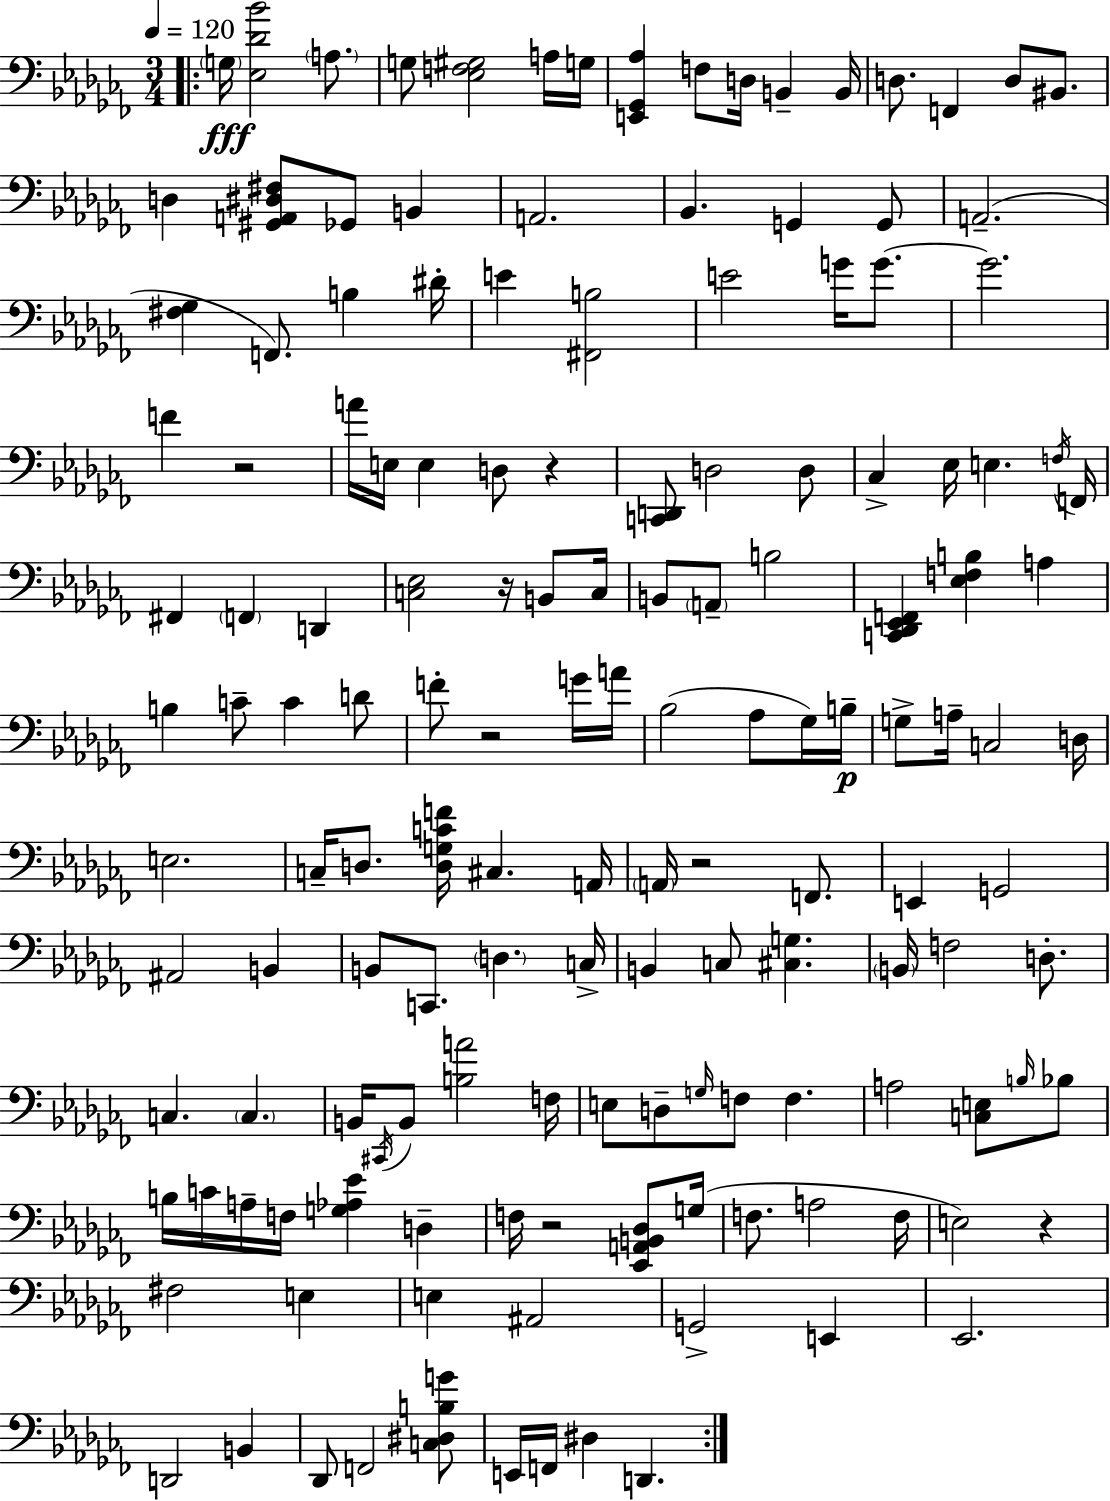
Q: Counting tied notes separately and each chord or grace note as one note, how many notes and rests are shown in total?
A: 149